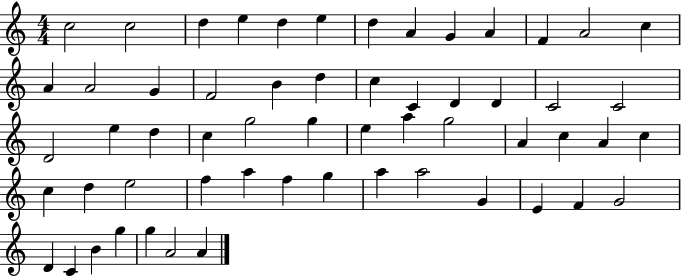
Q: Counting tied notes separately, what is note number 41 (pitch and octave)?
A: E5